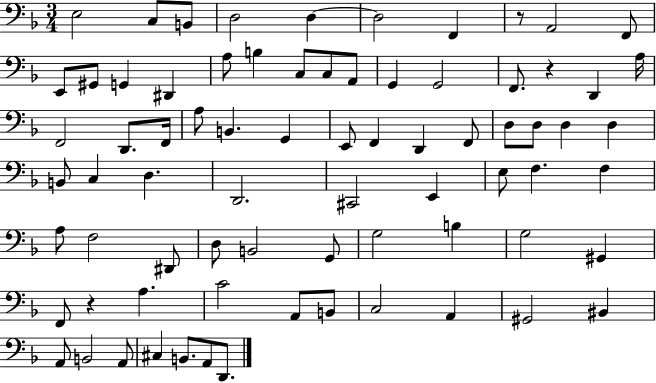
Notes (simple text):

E3/h C3/e B2/e D3/h D3/q D3/h F2/q R/e A2/h F2/e E2/e G#2/e G2/q D#2/q A3/e B3/q C3/e C3/e A2/e G2/q G2/h F2/e. R/q D2/q A3/s F2/h D2/e. F2/s A3/e B2/q. G2/q E2/e F2/q D2/q F2/e D3/e D3/e D3/q D3/q B2/e C3/q D3/q. D2/h. C#2/h E2/q E3/e F3/q. F3/q A3/e F3/h D#2/e D3/e B2/h G2/e G3/h B3/q G3/h G#2/q F2/e R/q A3/q. C4/h A2/e B2/e C3/h A2/q G#2/h B#2/q A2/e B2/h A2/e C#3/q B2/e. A2/e D2/e.